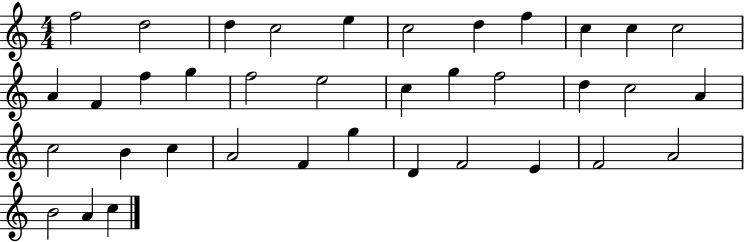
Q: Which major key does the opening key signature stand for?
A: C major